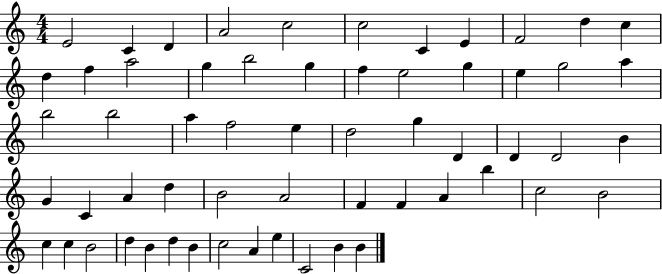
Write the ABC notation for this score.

X:1
T:
M:4/4
L:1/8
K:C
E4 C2 D2 | A4 c4 | c4 C2 E2 | F4 d2 c2 |
d2 f2 a4 | g2 b4 g2 | f2 e4 g2 | e2 g4 a2 |
b4 b4 | a2 f4 e2 | d4 g2 D2 | D2 D4 B2 |
G2 C2 A2 d2 | B4 A4 | F2 F2 A2 b2 | c4 B4 |
c2 c2 B4 | d2 B2 d2 B2 | c4 A2 e2 | C4 B2 B2 |]